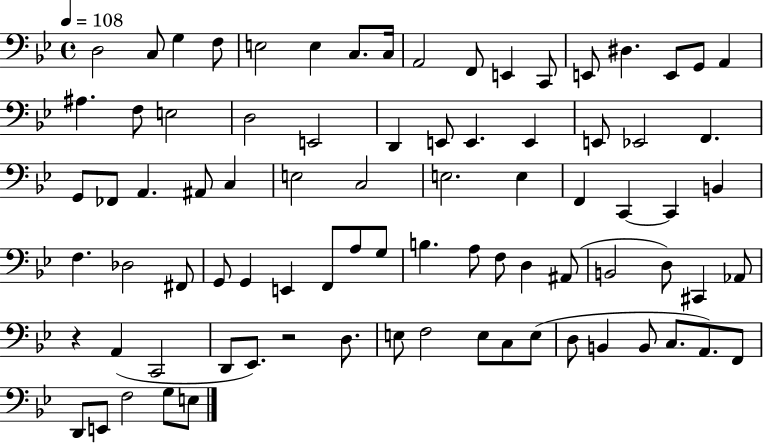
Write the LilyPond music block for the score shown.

{
  \clef bass
  \time 4/4
  \defaultTimeSignature
  \key bes \major
  \tempo 4 = 108
  d2 c8 g4 f8 | e2 e4 c8. c16 | a,2 f,8 e,4 c,8 | e,8 dis4. e,8 g,8 a,4 | \break ais4. f8 e2 | d2 e,2 | d,4 e,8 e,4. e,4 | e,8 ees,2 f,4. | \break g,8 fes,8 a,4. ais,8 c4 | e2 c2 | e2. e4 | f,4 c,4~ c,4 b,4 | \break f4. des2 fis,8 | g,8 g,4 e,4 f,8 a8 g8 | b4. a8 f8 d4 ais,8( | b,2 d8) cis,4 aes,8 | \break r4 a,4( c,2 | d,8 ees,8.) r2 d8. | e8 f2 e8 c8 e8( | d8 b,4 b,8 c8. a,8.) f,8 | \break d,8 e,8 f2 g8 e8 | \bar "|."
}